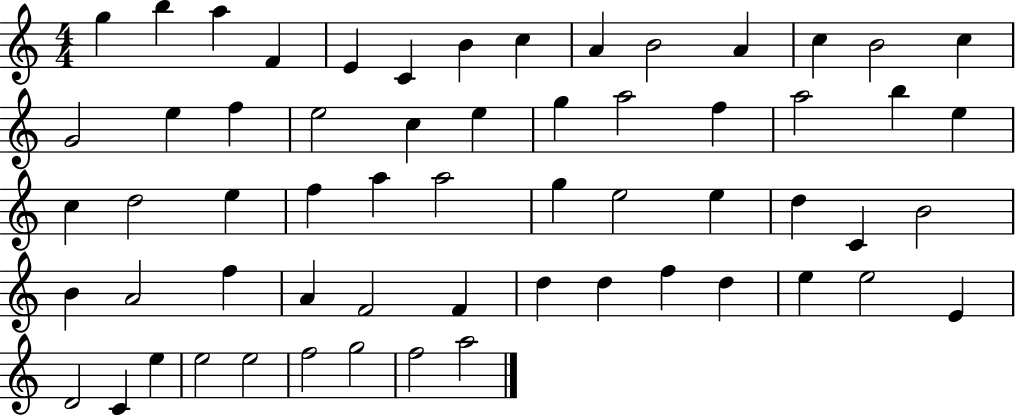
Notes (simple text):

G5/q B5/q A5/q F4/q E4/q C4/q B4/q C5/q A4/q B4/h A4/q C5/q B4/h C5/q G4/h E5/q F5/q E5/h C5/q E5/q G5/q A5/h F5/q A5/h B5/q E5/q C5/q D5/h E5/q F5/q A5/q A5/h G5/q E5/h E5/q D5/q C4/q B4/h B4/q A4/h F5/q A4/q F4/h F4/q D5/q D5/q F5/q D5/q E5/q E5/h E4/q D4/h C4/q E5/q E5/h E5/h F5/h G5/h F5/h A5/h